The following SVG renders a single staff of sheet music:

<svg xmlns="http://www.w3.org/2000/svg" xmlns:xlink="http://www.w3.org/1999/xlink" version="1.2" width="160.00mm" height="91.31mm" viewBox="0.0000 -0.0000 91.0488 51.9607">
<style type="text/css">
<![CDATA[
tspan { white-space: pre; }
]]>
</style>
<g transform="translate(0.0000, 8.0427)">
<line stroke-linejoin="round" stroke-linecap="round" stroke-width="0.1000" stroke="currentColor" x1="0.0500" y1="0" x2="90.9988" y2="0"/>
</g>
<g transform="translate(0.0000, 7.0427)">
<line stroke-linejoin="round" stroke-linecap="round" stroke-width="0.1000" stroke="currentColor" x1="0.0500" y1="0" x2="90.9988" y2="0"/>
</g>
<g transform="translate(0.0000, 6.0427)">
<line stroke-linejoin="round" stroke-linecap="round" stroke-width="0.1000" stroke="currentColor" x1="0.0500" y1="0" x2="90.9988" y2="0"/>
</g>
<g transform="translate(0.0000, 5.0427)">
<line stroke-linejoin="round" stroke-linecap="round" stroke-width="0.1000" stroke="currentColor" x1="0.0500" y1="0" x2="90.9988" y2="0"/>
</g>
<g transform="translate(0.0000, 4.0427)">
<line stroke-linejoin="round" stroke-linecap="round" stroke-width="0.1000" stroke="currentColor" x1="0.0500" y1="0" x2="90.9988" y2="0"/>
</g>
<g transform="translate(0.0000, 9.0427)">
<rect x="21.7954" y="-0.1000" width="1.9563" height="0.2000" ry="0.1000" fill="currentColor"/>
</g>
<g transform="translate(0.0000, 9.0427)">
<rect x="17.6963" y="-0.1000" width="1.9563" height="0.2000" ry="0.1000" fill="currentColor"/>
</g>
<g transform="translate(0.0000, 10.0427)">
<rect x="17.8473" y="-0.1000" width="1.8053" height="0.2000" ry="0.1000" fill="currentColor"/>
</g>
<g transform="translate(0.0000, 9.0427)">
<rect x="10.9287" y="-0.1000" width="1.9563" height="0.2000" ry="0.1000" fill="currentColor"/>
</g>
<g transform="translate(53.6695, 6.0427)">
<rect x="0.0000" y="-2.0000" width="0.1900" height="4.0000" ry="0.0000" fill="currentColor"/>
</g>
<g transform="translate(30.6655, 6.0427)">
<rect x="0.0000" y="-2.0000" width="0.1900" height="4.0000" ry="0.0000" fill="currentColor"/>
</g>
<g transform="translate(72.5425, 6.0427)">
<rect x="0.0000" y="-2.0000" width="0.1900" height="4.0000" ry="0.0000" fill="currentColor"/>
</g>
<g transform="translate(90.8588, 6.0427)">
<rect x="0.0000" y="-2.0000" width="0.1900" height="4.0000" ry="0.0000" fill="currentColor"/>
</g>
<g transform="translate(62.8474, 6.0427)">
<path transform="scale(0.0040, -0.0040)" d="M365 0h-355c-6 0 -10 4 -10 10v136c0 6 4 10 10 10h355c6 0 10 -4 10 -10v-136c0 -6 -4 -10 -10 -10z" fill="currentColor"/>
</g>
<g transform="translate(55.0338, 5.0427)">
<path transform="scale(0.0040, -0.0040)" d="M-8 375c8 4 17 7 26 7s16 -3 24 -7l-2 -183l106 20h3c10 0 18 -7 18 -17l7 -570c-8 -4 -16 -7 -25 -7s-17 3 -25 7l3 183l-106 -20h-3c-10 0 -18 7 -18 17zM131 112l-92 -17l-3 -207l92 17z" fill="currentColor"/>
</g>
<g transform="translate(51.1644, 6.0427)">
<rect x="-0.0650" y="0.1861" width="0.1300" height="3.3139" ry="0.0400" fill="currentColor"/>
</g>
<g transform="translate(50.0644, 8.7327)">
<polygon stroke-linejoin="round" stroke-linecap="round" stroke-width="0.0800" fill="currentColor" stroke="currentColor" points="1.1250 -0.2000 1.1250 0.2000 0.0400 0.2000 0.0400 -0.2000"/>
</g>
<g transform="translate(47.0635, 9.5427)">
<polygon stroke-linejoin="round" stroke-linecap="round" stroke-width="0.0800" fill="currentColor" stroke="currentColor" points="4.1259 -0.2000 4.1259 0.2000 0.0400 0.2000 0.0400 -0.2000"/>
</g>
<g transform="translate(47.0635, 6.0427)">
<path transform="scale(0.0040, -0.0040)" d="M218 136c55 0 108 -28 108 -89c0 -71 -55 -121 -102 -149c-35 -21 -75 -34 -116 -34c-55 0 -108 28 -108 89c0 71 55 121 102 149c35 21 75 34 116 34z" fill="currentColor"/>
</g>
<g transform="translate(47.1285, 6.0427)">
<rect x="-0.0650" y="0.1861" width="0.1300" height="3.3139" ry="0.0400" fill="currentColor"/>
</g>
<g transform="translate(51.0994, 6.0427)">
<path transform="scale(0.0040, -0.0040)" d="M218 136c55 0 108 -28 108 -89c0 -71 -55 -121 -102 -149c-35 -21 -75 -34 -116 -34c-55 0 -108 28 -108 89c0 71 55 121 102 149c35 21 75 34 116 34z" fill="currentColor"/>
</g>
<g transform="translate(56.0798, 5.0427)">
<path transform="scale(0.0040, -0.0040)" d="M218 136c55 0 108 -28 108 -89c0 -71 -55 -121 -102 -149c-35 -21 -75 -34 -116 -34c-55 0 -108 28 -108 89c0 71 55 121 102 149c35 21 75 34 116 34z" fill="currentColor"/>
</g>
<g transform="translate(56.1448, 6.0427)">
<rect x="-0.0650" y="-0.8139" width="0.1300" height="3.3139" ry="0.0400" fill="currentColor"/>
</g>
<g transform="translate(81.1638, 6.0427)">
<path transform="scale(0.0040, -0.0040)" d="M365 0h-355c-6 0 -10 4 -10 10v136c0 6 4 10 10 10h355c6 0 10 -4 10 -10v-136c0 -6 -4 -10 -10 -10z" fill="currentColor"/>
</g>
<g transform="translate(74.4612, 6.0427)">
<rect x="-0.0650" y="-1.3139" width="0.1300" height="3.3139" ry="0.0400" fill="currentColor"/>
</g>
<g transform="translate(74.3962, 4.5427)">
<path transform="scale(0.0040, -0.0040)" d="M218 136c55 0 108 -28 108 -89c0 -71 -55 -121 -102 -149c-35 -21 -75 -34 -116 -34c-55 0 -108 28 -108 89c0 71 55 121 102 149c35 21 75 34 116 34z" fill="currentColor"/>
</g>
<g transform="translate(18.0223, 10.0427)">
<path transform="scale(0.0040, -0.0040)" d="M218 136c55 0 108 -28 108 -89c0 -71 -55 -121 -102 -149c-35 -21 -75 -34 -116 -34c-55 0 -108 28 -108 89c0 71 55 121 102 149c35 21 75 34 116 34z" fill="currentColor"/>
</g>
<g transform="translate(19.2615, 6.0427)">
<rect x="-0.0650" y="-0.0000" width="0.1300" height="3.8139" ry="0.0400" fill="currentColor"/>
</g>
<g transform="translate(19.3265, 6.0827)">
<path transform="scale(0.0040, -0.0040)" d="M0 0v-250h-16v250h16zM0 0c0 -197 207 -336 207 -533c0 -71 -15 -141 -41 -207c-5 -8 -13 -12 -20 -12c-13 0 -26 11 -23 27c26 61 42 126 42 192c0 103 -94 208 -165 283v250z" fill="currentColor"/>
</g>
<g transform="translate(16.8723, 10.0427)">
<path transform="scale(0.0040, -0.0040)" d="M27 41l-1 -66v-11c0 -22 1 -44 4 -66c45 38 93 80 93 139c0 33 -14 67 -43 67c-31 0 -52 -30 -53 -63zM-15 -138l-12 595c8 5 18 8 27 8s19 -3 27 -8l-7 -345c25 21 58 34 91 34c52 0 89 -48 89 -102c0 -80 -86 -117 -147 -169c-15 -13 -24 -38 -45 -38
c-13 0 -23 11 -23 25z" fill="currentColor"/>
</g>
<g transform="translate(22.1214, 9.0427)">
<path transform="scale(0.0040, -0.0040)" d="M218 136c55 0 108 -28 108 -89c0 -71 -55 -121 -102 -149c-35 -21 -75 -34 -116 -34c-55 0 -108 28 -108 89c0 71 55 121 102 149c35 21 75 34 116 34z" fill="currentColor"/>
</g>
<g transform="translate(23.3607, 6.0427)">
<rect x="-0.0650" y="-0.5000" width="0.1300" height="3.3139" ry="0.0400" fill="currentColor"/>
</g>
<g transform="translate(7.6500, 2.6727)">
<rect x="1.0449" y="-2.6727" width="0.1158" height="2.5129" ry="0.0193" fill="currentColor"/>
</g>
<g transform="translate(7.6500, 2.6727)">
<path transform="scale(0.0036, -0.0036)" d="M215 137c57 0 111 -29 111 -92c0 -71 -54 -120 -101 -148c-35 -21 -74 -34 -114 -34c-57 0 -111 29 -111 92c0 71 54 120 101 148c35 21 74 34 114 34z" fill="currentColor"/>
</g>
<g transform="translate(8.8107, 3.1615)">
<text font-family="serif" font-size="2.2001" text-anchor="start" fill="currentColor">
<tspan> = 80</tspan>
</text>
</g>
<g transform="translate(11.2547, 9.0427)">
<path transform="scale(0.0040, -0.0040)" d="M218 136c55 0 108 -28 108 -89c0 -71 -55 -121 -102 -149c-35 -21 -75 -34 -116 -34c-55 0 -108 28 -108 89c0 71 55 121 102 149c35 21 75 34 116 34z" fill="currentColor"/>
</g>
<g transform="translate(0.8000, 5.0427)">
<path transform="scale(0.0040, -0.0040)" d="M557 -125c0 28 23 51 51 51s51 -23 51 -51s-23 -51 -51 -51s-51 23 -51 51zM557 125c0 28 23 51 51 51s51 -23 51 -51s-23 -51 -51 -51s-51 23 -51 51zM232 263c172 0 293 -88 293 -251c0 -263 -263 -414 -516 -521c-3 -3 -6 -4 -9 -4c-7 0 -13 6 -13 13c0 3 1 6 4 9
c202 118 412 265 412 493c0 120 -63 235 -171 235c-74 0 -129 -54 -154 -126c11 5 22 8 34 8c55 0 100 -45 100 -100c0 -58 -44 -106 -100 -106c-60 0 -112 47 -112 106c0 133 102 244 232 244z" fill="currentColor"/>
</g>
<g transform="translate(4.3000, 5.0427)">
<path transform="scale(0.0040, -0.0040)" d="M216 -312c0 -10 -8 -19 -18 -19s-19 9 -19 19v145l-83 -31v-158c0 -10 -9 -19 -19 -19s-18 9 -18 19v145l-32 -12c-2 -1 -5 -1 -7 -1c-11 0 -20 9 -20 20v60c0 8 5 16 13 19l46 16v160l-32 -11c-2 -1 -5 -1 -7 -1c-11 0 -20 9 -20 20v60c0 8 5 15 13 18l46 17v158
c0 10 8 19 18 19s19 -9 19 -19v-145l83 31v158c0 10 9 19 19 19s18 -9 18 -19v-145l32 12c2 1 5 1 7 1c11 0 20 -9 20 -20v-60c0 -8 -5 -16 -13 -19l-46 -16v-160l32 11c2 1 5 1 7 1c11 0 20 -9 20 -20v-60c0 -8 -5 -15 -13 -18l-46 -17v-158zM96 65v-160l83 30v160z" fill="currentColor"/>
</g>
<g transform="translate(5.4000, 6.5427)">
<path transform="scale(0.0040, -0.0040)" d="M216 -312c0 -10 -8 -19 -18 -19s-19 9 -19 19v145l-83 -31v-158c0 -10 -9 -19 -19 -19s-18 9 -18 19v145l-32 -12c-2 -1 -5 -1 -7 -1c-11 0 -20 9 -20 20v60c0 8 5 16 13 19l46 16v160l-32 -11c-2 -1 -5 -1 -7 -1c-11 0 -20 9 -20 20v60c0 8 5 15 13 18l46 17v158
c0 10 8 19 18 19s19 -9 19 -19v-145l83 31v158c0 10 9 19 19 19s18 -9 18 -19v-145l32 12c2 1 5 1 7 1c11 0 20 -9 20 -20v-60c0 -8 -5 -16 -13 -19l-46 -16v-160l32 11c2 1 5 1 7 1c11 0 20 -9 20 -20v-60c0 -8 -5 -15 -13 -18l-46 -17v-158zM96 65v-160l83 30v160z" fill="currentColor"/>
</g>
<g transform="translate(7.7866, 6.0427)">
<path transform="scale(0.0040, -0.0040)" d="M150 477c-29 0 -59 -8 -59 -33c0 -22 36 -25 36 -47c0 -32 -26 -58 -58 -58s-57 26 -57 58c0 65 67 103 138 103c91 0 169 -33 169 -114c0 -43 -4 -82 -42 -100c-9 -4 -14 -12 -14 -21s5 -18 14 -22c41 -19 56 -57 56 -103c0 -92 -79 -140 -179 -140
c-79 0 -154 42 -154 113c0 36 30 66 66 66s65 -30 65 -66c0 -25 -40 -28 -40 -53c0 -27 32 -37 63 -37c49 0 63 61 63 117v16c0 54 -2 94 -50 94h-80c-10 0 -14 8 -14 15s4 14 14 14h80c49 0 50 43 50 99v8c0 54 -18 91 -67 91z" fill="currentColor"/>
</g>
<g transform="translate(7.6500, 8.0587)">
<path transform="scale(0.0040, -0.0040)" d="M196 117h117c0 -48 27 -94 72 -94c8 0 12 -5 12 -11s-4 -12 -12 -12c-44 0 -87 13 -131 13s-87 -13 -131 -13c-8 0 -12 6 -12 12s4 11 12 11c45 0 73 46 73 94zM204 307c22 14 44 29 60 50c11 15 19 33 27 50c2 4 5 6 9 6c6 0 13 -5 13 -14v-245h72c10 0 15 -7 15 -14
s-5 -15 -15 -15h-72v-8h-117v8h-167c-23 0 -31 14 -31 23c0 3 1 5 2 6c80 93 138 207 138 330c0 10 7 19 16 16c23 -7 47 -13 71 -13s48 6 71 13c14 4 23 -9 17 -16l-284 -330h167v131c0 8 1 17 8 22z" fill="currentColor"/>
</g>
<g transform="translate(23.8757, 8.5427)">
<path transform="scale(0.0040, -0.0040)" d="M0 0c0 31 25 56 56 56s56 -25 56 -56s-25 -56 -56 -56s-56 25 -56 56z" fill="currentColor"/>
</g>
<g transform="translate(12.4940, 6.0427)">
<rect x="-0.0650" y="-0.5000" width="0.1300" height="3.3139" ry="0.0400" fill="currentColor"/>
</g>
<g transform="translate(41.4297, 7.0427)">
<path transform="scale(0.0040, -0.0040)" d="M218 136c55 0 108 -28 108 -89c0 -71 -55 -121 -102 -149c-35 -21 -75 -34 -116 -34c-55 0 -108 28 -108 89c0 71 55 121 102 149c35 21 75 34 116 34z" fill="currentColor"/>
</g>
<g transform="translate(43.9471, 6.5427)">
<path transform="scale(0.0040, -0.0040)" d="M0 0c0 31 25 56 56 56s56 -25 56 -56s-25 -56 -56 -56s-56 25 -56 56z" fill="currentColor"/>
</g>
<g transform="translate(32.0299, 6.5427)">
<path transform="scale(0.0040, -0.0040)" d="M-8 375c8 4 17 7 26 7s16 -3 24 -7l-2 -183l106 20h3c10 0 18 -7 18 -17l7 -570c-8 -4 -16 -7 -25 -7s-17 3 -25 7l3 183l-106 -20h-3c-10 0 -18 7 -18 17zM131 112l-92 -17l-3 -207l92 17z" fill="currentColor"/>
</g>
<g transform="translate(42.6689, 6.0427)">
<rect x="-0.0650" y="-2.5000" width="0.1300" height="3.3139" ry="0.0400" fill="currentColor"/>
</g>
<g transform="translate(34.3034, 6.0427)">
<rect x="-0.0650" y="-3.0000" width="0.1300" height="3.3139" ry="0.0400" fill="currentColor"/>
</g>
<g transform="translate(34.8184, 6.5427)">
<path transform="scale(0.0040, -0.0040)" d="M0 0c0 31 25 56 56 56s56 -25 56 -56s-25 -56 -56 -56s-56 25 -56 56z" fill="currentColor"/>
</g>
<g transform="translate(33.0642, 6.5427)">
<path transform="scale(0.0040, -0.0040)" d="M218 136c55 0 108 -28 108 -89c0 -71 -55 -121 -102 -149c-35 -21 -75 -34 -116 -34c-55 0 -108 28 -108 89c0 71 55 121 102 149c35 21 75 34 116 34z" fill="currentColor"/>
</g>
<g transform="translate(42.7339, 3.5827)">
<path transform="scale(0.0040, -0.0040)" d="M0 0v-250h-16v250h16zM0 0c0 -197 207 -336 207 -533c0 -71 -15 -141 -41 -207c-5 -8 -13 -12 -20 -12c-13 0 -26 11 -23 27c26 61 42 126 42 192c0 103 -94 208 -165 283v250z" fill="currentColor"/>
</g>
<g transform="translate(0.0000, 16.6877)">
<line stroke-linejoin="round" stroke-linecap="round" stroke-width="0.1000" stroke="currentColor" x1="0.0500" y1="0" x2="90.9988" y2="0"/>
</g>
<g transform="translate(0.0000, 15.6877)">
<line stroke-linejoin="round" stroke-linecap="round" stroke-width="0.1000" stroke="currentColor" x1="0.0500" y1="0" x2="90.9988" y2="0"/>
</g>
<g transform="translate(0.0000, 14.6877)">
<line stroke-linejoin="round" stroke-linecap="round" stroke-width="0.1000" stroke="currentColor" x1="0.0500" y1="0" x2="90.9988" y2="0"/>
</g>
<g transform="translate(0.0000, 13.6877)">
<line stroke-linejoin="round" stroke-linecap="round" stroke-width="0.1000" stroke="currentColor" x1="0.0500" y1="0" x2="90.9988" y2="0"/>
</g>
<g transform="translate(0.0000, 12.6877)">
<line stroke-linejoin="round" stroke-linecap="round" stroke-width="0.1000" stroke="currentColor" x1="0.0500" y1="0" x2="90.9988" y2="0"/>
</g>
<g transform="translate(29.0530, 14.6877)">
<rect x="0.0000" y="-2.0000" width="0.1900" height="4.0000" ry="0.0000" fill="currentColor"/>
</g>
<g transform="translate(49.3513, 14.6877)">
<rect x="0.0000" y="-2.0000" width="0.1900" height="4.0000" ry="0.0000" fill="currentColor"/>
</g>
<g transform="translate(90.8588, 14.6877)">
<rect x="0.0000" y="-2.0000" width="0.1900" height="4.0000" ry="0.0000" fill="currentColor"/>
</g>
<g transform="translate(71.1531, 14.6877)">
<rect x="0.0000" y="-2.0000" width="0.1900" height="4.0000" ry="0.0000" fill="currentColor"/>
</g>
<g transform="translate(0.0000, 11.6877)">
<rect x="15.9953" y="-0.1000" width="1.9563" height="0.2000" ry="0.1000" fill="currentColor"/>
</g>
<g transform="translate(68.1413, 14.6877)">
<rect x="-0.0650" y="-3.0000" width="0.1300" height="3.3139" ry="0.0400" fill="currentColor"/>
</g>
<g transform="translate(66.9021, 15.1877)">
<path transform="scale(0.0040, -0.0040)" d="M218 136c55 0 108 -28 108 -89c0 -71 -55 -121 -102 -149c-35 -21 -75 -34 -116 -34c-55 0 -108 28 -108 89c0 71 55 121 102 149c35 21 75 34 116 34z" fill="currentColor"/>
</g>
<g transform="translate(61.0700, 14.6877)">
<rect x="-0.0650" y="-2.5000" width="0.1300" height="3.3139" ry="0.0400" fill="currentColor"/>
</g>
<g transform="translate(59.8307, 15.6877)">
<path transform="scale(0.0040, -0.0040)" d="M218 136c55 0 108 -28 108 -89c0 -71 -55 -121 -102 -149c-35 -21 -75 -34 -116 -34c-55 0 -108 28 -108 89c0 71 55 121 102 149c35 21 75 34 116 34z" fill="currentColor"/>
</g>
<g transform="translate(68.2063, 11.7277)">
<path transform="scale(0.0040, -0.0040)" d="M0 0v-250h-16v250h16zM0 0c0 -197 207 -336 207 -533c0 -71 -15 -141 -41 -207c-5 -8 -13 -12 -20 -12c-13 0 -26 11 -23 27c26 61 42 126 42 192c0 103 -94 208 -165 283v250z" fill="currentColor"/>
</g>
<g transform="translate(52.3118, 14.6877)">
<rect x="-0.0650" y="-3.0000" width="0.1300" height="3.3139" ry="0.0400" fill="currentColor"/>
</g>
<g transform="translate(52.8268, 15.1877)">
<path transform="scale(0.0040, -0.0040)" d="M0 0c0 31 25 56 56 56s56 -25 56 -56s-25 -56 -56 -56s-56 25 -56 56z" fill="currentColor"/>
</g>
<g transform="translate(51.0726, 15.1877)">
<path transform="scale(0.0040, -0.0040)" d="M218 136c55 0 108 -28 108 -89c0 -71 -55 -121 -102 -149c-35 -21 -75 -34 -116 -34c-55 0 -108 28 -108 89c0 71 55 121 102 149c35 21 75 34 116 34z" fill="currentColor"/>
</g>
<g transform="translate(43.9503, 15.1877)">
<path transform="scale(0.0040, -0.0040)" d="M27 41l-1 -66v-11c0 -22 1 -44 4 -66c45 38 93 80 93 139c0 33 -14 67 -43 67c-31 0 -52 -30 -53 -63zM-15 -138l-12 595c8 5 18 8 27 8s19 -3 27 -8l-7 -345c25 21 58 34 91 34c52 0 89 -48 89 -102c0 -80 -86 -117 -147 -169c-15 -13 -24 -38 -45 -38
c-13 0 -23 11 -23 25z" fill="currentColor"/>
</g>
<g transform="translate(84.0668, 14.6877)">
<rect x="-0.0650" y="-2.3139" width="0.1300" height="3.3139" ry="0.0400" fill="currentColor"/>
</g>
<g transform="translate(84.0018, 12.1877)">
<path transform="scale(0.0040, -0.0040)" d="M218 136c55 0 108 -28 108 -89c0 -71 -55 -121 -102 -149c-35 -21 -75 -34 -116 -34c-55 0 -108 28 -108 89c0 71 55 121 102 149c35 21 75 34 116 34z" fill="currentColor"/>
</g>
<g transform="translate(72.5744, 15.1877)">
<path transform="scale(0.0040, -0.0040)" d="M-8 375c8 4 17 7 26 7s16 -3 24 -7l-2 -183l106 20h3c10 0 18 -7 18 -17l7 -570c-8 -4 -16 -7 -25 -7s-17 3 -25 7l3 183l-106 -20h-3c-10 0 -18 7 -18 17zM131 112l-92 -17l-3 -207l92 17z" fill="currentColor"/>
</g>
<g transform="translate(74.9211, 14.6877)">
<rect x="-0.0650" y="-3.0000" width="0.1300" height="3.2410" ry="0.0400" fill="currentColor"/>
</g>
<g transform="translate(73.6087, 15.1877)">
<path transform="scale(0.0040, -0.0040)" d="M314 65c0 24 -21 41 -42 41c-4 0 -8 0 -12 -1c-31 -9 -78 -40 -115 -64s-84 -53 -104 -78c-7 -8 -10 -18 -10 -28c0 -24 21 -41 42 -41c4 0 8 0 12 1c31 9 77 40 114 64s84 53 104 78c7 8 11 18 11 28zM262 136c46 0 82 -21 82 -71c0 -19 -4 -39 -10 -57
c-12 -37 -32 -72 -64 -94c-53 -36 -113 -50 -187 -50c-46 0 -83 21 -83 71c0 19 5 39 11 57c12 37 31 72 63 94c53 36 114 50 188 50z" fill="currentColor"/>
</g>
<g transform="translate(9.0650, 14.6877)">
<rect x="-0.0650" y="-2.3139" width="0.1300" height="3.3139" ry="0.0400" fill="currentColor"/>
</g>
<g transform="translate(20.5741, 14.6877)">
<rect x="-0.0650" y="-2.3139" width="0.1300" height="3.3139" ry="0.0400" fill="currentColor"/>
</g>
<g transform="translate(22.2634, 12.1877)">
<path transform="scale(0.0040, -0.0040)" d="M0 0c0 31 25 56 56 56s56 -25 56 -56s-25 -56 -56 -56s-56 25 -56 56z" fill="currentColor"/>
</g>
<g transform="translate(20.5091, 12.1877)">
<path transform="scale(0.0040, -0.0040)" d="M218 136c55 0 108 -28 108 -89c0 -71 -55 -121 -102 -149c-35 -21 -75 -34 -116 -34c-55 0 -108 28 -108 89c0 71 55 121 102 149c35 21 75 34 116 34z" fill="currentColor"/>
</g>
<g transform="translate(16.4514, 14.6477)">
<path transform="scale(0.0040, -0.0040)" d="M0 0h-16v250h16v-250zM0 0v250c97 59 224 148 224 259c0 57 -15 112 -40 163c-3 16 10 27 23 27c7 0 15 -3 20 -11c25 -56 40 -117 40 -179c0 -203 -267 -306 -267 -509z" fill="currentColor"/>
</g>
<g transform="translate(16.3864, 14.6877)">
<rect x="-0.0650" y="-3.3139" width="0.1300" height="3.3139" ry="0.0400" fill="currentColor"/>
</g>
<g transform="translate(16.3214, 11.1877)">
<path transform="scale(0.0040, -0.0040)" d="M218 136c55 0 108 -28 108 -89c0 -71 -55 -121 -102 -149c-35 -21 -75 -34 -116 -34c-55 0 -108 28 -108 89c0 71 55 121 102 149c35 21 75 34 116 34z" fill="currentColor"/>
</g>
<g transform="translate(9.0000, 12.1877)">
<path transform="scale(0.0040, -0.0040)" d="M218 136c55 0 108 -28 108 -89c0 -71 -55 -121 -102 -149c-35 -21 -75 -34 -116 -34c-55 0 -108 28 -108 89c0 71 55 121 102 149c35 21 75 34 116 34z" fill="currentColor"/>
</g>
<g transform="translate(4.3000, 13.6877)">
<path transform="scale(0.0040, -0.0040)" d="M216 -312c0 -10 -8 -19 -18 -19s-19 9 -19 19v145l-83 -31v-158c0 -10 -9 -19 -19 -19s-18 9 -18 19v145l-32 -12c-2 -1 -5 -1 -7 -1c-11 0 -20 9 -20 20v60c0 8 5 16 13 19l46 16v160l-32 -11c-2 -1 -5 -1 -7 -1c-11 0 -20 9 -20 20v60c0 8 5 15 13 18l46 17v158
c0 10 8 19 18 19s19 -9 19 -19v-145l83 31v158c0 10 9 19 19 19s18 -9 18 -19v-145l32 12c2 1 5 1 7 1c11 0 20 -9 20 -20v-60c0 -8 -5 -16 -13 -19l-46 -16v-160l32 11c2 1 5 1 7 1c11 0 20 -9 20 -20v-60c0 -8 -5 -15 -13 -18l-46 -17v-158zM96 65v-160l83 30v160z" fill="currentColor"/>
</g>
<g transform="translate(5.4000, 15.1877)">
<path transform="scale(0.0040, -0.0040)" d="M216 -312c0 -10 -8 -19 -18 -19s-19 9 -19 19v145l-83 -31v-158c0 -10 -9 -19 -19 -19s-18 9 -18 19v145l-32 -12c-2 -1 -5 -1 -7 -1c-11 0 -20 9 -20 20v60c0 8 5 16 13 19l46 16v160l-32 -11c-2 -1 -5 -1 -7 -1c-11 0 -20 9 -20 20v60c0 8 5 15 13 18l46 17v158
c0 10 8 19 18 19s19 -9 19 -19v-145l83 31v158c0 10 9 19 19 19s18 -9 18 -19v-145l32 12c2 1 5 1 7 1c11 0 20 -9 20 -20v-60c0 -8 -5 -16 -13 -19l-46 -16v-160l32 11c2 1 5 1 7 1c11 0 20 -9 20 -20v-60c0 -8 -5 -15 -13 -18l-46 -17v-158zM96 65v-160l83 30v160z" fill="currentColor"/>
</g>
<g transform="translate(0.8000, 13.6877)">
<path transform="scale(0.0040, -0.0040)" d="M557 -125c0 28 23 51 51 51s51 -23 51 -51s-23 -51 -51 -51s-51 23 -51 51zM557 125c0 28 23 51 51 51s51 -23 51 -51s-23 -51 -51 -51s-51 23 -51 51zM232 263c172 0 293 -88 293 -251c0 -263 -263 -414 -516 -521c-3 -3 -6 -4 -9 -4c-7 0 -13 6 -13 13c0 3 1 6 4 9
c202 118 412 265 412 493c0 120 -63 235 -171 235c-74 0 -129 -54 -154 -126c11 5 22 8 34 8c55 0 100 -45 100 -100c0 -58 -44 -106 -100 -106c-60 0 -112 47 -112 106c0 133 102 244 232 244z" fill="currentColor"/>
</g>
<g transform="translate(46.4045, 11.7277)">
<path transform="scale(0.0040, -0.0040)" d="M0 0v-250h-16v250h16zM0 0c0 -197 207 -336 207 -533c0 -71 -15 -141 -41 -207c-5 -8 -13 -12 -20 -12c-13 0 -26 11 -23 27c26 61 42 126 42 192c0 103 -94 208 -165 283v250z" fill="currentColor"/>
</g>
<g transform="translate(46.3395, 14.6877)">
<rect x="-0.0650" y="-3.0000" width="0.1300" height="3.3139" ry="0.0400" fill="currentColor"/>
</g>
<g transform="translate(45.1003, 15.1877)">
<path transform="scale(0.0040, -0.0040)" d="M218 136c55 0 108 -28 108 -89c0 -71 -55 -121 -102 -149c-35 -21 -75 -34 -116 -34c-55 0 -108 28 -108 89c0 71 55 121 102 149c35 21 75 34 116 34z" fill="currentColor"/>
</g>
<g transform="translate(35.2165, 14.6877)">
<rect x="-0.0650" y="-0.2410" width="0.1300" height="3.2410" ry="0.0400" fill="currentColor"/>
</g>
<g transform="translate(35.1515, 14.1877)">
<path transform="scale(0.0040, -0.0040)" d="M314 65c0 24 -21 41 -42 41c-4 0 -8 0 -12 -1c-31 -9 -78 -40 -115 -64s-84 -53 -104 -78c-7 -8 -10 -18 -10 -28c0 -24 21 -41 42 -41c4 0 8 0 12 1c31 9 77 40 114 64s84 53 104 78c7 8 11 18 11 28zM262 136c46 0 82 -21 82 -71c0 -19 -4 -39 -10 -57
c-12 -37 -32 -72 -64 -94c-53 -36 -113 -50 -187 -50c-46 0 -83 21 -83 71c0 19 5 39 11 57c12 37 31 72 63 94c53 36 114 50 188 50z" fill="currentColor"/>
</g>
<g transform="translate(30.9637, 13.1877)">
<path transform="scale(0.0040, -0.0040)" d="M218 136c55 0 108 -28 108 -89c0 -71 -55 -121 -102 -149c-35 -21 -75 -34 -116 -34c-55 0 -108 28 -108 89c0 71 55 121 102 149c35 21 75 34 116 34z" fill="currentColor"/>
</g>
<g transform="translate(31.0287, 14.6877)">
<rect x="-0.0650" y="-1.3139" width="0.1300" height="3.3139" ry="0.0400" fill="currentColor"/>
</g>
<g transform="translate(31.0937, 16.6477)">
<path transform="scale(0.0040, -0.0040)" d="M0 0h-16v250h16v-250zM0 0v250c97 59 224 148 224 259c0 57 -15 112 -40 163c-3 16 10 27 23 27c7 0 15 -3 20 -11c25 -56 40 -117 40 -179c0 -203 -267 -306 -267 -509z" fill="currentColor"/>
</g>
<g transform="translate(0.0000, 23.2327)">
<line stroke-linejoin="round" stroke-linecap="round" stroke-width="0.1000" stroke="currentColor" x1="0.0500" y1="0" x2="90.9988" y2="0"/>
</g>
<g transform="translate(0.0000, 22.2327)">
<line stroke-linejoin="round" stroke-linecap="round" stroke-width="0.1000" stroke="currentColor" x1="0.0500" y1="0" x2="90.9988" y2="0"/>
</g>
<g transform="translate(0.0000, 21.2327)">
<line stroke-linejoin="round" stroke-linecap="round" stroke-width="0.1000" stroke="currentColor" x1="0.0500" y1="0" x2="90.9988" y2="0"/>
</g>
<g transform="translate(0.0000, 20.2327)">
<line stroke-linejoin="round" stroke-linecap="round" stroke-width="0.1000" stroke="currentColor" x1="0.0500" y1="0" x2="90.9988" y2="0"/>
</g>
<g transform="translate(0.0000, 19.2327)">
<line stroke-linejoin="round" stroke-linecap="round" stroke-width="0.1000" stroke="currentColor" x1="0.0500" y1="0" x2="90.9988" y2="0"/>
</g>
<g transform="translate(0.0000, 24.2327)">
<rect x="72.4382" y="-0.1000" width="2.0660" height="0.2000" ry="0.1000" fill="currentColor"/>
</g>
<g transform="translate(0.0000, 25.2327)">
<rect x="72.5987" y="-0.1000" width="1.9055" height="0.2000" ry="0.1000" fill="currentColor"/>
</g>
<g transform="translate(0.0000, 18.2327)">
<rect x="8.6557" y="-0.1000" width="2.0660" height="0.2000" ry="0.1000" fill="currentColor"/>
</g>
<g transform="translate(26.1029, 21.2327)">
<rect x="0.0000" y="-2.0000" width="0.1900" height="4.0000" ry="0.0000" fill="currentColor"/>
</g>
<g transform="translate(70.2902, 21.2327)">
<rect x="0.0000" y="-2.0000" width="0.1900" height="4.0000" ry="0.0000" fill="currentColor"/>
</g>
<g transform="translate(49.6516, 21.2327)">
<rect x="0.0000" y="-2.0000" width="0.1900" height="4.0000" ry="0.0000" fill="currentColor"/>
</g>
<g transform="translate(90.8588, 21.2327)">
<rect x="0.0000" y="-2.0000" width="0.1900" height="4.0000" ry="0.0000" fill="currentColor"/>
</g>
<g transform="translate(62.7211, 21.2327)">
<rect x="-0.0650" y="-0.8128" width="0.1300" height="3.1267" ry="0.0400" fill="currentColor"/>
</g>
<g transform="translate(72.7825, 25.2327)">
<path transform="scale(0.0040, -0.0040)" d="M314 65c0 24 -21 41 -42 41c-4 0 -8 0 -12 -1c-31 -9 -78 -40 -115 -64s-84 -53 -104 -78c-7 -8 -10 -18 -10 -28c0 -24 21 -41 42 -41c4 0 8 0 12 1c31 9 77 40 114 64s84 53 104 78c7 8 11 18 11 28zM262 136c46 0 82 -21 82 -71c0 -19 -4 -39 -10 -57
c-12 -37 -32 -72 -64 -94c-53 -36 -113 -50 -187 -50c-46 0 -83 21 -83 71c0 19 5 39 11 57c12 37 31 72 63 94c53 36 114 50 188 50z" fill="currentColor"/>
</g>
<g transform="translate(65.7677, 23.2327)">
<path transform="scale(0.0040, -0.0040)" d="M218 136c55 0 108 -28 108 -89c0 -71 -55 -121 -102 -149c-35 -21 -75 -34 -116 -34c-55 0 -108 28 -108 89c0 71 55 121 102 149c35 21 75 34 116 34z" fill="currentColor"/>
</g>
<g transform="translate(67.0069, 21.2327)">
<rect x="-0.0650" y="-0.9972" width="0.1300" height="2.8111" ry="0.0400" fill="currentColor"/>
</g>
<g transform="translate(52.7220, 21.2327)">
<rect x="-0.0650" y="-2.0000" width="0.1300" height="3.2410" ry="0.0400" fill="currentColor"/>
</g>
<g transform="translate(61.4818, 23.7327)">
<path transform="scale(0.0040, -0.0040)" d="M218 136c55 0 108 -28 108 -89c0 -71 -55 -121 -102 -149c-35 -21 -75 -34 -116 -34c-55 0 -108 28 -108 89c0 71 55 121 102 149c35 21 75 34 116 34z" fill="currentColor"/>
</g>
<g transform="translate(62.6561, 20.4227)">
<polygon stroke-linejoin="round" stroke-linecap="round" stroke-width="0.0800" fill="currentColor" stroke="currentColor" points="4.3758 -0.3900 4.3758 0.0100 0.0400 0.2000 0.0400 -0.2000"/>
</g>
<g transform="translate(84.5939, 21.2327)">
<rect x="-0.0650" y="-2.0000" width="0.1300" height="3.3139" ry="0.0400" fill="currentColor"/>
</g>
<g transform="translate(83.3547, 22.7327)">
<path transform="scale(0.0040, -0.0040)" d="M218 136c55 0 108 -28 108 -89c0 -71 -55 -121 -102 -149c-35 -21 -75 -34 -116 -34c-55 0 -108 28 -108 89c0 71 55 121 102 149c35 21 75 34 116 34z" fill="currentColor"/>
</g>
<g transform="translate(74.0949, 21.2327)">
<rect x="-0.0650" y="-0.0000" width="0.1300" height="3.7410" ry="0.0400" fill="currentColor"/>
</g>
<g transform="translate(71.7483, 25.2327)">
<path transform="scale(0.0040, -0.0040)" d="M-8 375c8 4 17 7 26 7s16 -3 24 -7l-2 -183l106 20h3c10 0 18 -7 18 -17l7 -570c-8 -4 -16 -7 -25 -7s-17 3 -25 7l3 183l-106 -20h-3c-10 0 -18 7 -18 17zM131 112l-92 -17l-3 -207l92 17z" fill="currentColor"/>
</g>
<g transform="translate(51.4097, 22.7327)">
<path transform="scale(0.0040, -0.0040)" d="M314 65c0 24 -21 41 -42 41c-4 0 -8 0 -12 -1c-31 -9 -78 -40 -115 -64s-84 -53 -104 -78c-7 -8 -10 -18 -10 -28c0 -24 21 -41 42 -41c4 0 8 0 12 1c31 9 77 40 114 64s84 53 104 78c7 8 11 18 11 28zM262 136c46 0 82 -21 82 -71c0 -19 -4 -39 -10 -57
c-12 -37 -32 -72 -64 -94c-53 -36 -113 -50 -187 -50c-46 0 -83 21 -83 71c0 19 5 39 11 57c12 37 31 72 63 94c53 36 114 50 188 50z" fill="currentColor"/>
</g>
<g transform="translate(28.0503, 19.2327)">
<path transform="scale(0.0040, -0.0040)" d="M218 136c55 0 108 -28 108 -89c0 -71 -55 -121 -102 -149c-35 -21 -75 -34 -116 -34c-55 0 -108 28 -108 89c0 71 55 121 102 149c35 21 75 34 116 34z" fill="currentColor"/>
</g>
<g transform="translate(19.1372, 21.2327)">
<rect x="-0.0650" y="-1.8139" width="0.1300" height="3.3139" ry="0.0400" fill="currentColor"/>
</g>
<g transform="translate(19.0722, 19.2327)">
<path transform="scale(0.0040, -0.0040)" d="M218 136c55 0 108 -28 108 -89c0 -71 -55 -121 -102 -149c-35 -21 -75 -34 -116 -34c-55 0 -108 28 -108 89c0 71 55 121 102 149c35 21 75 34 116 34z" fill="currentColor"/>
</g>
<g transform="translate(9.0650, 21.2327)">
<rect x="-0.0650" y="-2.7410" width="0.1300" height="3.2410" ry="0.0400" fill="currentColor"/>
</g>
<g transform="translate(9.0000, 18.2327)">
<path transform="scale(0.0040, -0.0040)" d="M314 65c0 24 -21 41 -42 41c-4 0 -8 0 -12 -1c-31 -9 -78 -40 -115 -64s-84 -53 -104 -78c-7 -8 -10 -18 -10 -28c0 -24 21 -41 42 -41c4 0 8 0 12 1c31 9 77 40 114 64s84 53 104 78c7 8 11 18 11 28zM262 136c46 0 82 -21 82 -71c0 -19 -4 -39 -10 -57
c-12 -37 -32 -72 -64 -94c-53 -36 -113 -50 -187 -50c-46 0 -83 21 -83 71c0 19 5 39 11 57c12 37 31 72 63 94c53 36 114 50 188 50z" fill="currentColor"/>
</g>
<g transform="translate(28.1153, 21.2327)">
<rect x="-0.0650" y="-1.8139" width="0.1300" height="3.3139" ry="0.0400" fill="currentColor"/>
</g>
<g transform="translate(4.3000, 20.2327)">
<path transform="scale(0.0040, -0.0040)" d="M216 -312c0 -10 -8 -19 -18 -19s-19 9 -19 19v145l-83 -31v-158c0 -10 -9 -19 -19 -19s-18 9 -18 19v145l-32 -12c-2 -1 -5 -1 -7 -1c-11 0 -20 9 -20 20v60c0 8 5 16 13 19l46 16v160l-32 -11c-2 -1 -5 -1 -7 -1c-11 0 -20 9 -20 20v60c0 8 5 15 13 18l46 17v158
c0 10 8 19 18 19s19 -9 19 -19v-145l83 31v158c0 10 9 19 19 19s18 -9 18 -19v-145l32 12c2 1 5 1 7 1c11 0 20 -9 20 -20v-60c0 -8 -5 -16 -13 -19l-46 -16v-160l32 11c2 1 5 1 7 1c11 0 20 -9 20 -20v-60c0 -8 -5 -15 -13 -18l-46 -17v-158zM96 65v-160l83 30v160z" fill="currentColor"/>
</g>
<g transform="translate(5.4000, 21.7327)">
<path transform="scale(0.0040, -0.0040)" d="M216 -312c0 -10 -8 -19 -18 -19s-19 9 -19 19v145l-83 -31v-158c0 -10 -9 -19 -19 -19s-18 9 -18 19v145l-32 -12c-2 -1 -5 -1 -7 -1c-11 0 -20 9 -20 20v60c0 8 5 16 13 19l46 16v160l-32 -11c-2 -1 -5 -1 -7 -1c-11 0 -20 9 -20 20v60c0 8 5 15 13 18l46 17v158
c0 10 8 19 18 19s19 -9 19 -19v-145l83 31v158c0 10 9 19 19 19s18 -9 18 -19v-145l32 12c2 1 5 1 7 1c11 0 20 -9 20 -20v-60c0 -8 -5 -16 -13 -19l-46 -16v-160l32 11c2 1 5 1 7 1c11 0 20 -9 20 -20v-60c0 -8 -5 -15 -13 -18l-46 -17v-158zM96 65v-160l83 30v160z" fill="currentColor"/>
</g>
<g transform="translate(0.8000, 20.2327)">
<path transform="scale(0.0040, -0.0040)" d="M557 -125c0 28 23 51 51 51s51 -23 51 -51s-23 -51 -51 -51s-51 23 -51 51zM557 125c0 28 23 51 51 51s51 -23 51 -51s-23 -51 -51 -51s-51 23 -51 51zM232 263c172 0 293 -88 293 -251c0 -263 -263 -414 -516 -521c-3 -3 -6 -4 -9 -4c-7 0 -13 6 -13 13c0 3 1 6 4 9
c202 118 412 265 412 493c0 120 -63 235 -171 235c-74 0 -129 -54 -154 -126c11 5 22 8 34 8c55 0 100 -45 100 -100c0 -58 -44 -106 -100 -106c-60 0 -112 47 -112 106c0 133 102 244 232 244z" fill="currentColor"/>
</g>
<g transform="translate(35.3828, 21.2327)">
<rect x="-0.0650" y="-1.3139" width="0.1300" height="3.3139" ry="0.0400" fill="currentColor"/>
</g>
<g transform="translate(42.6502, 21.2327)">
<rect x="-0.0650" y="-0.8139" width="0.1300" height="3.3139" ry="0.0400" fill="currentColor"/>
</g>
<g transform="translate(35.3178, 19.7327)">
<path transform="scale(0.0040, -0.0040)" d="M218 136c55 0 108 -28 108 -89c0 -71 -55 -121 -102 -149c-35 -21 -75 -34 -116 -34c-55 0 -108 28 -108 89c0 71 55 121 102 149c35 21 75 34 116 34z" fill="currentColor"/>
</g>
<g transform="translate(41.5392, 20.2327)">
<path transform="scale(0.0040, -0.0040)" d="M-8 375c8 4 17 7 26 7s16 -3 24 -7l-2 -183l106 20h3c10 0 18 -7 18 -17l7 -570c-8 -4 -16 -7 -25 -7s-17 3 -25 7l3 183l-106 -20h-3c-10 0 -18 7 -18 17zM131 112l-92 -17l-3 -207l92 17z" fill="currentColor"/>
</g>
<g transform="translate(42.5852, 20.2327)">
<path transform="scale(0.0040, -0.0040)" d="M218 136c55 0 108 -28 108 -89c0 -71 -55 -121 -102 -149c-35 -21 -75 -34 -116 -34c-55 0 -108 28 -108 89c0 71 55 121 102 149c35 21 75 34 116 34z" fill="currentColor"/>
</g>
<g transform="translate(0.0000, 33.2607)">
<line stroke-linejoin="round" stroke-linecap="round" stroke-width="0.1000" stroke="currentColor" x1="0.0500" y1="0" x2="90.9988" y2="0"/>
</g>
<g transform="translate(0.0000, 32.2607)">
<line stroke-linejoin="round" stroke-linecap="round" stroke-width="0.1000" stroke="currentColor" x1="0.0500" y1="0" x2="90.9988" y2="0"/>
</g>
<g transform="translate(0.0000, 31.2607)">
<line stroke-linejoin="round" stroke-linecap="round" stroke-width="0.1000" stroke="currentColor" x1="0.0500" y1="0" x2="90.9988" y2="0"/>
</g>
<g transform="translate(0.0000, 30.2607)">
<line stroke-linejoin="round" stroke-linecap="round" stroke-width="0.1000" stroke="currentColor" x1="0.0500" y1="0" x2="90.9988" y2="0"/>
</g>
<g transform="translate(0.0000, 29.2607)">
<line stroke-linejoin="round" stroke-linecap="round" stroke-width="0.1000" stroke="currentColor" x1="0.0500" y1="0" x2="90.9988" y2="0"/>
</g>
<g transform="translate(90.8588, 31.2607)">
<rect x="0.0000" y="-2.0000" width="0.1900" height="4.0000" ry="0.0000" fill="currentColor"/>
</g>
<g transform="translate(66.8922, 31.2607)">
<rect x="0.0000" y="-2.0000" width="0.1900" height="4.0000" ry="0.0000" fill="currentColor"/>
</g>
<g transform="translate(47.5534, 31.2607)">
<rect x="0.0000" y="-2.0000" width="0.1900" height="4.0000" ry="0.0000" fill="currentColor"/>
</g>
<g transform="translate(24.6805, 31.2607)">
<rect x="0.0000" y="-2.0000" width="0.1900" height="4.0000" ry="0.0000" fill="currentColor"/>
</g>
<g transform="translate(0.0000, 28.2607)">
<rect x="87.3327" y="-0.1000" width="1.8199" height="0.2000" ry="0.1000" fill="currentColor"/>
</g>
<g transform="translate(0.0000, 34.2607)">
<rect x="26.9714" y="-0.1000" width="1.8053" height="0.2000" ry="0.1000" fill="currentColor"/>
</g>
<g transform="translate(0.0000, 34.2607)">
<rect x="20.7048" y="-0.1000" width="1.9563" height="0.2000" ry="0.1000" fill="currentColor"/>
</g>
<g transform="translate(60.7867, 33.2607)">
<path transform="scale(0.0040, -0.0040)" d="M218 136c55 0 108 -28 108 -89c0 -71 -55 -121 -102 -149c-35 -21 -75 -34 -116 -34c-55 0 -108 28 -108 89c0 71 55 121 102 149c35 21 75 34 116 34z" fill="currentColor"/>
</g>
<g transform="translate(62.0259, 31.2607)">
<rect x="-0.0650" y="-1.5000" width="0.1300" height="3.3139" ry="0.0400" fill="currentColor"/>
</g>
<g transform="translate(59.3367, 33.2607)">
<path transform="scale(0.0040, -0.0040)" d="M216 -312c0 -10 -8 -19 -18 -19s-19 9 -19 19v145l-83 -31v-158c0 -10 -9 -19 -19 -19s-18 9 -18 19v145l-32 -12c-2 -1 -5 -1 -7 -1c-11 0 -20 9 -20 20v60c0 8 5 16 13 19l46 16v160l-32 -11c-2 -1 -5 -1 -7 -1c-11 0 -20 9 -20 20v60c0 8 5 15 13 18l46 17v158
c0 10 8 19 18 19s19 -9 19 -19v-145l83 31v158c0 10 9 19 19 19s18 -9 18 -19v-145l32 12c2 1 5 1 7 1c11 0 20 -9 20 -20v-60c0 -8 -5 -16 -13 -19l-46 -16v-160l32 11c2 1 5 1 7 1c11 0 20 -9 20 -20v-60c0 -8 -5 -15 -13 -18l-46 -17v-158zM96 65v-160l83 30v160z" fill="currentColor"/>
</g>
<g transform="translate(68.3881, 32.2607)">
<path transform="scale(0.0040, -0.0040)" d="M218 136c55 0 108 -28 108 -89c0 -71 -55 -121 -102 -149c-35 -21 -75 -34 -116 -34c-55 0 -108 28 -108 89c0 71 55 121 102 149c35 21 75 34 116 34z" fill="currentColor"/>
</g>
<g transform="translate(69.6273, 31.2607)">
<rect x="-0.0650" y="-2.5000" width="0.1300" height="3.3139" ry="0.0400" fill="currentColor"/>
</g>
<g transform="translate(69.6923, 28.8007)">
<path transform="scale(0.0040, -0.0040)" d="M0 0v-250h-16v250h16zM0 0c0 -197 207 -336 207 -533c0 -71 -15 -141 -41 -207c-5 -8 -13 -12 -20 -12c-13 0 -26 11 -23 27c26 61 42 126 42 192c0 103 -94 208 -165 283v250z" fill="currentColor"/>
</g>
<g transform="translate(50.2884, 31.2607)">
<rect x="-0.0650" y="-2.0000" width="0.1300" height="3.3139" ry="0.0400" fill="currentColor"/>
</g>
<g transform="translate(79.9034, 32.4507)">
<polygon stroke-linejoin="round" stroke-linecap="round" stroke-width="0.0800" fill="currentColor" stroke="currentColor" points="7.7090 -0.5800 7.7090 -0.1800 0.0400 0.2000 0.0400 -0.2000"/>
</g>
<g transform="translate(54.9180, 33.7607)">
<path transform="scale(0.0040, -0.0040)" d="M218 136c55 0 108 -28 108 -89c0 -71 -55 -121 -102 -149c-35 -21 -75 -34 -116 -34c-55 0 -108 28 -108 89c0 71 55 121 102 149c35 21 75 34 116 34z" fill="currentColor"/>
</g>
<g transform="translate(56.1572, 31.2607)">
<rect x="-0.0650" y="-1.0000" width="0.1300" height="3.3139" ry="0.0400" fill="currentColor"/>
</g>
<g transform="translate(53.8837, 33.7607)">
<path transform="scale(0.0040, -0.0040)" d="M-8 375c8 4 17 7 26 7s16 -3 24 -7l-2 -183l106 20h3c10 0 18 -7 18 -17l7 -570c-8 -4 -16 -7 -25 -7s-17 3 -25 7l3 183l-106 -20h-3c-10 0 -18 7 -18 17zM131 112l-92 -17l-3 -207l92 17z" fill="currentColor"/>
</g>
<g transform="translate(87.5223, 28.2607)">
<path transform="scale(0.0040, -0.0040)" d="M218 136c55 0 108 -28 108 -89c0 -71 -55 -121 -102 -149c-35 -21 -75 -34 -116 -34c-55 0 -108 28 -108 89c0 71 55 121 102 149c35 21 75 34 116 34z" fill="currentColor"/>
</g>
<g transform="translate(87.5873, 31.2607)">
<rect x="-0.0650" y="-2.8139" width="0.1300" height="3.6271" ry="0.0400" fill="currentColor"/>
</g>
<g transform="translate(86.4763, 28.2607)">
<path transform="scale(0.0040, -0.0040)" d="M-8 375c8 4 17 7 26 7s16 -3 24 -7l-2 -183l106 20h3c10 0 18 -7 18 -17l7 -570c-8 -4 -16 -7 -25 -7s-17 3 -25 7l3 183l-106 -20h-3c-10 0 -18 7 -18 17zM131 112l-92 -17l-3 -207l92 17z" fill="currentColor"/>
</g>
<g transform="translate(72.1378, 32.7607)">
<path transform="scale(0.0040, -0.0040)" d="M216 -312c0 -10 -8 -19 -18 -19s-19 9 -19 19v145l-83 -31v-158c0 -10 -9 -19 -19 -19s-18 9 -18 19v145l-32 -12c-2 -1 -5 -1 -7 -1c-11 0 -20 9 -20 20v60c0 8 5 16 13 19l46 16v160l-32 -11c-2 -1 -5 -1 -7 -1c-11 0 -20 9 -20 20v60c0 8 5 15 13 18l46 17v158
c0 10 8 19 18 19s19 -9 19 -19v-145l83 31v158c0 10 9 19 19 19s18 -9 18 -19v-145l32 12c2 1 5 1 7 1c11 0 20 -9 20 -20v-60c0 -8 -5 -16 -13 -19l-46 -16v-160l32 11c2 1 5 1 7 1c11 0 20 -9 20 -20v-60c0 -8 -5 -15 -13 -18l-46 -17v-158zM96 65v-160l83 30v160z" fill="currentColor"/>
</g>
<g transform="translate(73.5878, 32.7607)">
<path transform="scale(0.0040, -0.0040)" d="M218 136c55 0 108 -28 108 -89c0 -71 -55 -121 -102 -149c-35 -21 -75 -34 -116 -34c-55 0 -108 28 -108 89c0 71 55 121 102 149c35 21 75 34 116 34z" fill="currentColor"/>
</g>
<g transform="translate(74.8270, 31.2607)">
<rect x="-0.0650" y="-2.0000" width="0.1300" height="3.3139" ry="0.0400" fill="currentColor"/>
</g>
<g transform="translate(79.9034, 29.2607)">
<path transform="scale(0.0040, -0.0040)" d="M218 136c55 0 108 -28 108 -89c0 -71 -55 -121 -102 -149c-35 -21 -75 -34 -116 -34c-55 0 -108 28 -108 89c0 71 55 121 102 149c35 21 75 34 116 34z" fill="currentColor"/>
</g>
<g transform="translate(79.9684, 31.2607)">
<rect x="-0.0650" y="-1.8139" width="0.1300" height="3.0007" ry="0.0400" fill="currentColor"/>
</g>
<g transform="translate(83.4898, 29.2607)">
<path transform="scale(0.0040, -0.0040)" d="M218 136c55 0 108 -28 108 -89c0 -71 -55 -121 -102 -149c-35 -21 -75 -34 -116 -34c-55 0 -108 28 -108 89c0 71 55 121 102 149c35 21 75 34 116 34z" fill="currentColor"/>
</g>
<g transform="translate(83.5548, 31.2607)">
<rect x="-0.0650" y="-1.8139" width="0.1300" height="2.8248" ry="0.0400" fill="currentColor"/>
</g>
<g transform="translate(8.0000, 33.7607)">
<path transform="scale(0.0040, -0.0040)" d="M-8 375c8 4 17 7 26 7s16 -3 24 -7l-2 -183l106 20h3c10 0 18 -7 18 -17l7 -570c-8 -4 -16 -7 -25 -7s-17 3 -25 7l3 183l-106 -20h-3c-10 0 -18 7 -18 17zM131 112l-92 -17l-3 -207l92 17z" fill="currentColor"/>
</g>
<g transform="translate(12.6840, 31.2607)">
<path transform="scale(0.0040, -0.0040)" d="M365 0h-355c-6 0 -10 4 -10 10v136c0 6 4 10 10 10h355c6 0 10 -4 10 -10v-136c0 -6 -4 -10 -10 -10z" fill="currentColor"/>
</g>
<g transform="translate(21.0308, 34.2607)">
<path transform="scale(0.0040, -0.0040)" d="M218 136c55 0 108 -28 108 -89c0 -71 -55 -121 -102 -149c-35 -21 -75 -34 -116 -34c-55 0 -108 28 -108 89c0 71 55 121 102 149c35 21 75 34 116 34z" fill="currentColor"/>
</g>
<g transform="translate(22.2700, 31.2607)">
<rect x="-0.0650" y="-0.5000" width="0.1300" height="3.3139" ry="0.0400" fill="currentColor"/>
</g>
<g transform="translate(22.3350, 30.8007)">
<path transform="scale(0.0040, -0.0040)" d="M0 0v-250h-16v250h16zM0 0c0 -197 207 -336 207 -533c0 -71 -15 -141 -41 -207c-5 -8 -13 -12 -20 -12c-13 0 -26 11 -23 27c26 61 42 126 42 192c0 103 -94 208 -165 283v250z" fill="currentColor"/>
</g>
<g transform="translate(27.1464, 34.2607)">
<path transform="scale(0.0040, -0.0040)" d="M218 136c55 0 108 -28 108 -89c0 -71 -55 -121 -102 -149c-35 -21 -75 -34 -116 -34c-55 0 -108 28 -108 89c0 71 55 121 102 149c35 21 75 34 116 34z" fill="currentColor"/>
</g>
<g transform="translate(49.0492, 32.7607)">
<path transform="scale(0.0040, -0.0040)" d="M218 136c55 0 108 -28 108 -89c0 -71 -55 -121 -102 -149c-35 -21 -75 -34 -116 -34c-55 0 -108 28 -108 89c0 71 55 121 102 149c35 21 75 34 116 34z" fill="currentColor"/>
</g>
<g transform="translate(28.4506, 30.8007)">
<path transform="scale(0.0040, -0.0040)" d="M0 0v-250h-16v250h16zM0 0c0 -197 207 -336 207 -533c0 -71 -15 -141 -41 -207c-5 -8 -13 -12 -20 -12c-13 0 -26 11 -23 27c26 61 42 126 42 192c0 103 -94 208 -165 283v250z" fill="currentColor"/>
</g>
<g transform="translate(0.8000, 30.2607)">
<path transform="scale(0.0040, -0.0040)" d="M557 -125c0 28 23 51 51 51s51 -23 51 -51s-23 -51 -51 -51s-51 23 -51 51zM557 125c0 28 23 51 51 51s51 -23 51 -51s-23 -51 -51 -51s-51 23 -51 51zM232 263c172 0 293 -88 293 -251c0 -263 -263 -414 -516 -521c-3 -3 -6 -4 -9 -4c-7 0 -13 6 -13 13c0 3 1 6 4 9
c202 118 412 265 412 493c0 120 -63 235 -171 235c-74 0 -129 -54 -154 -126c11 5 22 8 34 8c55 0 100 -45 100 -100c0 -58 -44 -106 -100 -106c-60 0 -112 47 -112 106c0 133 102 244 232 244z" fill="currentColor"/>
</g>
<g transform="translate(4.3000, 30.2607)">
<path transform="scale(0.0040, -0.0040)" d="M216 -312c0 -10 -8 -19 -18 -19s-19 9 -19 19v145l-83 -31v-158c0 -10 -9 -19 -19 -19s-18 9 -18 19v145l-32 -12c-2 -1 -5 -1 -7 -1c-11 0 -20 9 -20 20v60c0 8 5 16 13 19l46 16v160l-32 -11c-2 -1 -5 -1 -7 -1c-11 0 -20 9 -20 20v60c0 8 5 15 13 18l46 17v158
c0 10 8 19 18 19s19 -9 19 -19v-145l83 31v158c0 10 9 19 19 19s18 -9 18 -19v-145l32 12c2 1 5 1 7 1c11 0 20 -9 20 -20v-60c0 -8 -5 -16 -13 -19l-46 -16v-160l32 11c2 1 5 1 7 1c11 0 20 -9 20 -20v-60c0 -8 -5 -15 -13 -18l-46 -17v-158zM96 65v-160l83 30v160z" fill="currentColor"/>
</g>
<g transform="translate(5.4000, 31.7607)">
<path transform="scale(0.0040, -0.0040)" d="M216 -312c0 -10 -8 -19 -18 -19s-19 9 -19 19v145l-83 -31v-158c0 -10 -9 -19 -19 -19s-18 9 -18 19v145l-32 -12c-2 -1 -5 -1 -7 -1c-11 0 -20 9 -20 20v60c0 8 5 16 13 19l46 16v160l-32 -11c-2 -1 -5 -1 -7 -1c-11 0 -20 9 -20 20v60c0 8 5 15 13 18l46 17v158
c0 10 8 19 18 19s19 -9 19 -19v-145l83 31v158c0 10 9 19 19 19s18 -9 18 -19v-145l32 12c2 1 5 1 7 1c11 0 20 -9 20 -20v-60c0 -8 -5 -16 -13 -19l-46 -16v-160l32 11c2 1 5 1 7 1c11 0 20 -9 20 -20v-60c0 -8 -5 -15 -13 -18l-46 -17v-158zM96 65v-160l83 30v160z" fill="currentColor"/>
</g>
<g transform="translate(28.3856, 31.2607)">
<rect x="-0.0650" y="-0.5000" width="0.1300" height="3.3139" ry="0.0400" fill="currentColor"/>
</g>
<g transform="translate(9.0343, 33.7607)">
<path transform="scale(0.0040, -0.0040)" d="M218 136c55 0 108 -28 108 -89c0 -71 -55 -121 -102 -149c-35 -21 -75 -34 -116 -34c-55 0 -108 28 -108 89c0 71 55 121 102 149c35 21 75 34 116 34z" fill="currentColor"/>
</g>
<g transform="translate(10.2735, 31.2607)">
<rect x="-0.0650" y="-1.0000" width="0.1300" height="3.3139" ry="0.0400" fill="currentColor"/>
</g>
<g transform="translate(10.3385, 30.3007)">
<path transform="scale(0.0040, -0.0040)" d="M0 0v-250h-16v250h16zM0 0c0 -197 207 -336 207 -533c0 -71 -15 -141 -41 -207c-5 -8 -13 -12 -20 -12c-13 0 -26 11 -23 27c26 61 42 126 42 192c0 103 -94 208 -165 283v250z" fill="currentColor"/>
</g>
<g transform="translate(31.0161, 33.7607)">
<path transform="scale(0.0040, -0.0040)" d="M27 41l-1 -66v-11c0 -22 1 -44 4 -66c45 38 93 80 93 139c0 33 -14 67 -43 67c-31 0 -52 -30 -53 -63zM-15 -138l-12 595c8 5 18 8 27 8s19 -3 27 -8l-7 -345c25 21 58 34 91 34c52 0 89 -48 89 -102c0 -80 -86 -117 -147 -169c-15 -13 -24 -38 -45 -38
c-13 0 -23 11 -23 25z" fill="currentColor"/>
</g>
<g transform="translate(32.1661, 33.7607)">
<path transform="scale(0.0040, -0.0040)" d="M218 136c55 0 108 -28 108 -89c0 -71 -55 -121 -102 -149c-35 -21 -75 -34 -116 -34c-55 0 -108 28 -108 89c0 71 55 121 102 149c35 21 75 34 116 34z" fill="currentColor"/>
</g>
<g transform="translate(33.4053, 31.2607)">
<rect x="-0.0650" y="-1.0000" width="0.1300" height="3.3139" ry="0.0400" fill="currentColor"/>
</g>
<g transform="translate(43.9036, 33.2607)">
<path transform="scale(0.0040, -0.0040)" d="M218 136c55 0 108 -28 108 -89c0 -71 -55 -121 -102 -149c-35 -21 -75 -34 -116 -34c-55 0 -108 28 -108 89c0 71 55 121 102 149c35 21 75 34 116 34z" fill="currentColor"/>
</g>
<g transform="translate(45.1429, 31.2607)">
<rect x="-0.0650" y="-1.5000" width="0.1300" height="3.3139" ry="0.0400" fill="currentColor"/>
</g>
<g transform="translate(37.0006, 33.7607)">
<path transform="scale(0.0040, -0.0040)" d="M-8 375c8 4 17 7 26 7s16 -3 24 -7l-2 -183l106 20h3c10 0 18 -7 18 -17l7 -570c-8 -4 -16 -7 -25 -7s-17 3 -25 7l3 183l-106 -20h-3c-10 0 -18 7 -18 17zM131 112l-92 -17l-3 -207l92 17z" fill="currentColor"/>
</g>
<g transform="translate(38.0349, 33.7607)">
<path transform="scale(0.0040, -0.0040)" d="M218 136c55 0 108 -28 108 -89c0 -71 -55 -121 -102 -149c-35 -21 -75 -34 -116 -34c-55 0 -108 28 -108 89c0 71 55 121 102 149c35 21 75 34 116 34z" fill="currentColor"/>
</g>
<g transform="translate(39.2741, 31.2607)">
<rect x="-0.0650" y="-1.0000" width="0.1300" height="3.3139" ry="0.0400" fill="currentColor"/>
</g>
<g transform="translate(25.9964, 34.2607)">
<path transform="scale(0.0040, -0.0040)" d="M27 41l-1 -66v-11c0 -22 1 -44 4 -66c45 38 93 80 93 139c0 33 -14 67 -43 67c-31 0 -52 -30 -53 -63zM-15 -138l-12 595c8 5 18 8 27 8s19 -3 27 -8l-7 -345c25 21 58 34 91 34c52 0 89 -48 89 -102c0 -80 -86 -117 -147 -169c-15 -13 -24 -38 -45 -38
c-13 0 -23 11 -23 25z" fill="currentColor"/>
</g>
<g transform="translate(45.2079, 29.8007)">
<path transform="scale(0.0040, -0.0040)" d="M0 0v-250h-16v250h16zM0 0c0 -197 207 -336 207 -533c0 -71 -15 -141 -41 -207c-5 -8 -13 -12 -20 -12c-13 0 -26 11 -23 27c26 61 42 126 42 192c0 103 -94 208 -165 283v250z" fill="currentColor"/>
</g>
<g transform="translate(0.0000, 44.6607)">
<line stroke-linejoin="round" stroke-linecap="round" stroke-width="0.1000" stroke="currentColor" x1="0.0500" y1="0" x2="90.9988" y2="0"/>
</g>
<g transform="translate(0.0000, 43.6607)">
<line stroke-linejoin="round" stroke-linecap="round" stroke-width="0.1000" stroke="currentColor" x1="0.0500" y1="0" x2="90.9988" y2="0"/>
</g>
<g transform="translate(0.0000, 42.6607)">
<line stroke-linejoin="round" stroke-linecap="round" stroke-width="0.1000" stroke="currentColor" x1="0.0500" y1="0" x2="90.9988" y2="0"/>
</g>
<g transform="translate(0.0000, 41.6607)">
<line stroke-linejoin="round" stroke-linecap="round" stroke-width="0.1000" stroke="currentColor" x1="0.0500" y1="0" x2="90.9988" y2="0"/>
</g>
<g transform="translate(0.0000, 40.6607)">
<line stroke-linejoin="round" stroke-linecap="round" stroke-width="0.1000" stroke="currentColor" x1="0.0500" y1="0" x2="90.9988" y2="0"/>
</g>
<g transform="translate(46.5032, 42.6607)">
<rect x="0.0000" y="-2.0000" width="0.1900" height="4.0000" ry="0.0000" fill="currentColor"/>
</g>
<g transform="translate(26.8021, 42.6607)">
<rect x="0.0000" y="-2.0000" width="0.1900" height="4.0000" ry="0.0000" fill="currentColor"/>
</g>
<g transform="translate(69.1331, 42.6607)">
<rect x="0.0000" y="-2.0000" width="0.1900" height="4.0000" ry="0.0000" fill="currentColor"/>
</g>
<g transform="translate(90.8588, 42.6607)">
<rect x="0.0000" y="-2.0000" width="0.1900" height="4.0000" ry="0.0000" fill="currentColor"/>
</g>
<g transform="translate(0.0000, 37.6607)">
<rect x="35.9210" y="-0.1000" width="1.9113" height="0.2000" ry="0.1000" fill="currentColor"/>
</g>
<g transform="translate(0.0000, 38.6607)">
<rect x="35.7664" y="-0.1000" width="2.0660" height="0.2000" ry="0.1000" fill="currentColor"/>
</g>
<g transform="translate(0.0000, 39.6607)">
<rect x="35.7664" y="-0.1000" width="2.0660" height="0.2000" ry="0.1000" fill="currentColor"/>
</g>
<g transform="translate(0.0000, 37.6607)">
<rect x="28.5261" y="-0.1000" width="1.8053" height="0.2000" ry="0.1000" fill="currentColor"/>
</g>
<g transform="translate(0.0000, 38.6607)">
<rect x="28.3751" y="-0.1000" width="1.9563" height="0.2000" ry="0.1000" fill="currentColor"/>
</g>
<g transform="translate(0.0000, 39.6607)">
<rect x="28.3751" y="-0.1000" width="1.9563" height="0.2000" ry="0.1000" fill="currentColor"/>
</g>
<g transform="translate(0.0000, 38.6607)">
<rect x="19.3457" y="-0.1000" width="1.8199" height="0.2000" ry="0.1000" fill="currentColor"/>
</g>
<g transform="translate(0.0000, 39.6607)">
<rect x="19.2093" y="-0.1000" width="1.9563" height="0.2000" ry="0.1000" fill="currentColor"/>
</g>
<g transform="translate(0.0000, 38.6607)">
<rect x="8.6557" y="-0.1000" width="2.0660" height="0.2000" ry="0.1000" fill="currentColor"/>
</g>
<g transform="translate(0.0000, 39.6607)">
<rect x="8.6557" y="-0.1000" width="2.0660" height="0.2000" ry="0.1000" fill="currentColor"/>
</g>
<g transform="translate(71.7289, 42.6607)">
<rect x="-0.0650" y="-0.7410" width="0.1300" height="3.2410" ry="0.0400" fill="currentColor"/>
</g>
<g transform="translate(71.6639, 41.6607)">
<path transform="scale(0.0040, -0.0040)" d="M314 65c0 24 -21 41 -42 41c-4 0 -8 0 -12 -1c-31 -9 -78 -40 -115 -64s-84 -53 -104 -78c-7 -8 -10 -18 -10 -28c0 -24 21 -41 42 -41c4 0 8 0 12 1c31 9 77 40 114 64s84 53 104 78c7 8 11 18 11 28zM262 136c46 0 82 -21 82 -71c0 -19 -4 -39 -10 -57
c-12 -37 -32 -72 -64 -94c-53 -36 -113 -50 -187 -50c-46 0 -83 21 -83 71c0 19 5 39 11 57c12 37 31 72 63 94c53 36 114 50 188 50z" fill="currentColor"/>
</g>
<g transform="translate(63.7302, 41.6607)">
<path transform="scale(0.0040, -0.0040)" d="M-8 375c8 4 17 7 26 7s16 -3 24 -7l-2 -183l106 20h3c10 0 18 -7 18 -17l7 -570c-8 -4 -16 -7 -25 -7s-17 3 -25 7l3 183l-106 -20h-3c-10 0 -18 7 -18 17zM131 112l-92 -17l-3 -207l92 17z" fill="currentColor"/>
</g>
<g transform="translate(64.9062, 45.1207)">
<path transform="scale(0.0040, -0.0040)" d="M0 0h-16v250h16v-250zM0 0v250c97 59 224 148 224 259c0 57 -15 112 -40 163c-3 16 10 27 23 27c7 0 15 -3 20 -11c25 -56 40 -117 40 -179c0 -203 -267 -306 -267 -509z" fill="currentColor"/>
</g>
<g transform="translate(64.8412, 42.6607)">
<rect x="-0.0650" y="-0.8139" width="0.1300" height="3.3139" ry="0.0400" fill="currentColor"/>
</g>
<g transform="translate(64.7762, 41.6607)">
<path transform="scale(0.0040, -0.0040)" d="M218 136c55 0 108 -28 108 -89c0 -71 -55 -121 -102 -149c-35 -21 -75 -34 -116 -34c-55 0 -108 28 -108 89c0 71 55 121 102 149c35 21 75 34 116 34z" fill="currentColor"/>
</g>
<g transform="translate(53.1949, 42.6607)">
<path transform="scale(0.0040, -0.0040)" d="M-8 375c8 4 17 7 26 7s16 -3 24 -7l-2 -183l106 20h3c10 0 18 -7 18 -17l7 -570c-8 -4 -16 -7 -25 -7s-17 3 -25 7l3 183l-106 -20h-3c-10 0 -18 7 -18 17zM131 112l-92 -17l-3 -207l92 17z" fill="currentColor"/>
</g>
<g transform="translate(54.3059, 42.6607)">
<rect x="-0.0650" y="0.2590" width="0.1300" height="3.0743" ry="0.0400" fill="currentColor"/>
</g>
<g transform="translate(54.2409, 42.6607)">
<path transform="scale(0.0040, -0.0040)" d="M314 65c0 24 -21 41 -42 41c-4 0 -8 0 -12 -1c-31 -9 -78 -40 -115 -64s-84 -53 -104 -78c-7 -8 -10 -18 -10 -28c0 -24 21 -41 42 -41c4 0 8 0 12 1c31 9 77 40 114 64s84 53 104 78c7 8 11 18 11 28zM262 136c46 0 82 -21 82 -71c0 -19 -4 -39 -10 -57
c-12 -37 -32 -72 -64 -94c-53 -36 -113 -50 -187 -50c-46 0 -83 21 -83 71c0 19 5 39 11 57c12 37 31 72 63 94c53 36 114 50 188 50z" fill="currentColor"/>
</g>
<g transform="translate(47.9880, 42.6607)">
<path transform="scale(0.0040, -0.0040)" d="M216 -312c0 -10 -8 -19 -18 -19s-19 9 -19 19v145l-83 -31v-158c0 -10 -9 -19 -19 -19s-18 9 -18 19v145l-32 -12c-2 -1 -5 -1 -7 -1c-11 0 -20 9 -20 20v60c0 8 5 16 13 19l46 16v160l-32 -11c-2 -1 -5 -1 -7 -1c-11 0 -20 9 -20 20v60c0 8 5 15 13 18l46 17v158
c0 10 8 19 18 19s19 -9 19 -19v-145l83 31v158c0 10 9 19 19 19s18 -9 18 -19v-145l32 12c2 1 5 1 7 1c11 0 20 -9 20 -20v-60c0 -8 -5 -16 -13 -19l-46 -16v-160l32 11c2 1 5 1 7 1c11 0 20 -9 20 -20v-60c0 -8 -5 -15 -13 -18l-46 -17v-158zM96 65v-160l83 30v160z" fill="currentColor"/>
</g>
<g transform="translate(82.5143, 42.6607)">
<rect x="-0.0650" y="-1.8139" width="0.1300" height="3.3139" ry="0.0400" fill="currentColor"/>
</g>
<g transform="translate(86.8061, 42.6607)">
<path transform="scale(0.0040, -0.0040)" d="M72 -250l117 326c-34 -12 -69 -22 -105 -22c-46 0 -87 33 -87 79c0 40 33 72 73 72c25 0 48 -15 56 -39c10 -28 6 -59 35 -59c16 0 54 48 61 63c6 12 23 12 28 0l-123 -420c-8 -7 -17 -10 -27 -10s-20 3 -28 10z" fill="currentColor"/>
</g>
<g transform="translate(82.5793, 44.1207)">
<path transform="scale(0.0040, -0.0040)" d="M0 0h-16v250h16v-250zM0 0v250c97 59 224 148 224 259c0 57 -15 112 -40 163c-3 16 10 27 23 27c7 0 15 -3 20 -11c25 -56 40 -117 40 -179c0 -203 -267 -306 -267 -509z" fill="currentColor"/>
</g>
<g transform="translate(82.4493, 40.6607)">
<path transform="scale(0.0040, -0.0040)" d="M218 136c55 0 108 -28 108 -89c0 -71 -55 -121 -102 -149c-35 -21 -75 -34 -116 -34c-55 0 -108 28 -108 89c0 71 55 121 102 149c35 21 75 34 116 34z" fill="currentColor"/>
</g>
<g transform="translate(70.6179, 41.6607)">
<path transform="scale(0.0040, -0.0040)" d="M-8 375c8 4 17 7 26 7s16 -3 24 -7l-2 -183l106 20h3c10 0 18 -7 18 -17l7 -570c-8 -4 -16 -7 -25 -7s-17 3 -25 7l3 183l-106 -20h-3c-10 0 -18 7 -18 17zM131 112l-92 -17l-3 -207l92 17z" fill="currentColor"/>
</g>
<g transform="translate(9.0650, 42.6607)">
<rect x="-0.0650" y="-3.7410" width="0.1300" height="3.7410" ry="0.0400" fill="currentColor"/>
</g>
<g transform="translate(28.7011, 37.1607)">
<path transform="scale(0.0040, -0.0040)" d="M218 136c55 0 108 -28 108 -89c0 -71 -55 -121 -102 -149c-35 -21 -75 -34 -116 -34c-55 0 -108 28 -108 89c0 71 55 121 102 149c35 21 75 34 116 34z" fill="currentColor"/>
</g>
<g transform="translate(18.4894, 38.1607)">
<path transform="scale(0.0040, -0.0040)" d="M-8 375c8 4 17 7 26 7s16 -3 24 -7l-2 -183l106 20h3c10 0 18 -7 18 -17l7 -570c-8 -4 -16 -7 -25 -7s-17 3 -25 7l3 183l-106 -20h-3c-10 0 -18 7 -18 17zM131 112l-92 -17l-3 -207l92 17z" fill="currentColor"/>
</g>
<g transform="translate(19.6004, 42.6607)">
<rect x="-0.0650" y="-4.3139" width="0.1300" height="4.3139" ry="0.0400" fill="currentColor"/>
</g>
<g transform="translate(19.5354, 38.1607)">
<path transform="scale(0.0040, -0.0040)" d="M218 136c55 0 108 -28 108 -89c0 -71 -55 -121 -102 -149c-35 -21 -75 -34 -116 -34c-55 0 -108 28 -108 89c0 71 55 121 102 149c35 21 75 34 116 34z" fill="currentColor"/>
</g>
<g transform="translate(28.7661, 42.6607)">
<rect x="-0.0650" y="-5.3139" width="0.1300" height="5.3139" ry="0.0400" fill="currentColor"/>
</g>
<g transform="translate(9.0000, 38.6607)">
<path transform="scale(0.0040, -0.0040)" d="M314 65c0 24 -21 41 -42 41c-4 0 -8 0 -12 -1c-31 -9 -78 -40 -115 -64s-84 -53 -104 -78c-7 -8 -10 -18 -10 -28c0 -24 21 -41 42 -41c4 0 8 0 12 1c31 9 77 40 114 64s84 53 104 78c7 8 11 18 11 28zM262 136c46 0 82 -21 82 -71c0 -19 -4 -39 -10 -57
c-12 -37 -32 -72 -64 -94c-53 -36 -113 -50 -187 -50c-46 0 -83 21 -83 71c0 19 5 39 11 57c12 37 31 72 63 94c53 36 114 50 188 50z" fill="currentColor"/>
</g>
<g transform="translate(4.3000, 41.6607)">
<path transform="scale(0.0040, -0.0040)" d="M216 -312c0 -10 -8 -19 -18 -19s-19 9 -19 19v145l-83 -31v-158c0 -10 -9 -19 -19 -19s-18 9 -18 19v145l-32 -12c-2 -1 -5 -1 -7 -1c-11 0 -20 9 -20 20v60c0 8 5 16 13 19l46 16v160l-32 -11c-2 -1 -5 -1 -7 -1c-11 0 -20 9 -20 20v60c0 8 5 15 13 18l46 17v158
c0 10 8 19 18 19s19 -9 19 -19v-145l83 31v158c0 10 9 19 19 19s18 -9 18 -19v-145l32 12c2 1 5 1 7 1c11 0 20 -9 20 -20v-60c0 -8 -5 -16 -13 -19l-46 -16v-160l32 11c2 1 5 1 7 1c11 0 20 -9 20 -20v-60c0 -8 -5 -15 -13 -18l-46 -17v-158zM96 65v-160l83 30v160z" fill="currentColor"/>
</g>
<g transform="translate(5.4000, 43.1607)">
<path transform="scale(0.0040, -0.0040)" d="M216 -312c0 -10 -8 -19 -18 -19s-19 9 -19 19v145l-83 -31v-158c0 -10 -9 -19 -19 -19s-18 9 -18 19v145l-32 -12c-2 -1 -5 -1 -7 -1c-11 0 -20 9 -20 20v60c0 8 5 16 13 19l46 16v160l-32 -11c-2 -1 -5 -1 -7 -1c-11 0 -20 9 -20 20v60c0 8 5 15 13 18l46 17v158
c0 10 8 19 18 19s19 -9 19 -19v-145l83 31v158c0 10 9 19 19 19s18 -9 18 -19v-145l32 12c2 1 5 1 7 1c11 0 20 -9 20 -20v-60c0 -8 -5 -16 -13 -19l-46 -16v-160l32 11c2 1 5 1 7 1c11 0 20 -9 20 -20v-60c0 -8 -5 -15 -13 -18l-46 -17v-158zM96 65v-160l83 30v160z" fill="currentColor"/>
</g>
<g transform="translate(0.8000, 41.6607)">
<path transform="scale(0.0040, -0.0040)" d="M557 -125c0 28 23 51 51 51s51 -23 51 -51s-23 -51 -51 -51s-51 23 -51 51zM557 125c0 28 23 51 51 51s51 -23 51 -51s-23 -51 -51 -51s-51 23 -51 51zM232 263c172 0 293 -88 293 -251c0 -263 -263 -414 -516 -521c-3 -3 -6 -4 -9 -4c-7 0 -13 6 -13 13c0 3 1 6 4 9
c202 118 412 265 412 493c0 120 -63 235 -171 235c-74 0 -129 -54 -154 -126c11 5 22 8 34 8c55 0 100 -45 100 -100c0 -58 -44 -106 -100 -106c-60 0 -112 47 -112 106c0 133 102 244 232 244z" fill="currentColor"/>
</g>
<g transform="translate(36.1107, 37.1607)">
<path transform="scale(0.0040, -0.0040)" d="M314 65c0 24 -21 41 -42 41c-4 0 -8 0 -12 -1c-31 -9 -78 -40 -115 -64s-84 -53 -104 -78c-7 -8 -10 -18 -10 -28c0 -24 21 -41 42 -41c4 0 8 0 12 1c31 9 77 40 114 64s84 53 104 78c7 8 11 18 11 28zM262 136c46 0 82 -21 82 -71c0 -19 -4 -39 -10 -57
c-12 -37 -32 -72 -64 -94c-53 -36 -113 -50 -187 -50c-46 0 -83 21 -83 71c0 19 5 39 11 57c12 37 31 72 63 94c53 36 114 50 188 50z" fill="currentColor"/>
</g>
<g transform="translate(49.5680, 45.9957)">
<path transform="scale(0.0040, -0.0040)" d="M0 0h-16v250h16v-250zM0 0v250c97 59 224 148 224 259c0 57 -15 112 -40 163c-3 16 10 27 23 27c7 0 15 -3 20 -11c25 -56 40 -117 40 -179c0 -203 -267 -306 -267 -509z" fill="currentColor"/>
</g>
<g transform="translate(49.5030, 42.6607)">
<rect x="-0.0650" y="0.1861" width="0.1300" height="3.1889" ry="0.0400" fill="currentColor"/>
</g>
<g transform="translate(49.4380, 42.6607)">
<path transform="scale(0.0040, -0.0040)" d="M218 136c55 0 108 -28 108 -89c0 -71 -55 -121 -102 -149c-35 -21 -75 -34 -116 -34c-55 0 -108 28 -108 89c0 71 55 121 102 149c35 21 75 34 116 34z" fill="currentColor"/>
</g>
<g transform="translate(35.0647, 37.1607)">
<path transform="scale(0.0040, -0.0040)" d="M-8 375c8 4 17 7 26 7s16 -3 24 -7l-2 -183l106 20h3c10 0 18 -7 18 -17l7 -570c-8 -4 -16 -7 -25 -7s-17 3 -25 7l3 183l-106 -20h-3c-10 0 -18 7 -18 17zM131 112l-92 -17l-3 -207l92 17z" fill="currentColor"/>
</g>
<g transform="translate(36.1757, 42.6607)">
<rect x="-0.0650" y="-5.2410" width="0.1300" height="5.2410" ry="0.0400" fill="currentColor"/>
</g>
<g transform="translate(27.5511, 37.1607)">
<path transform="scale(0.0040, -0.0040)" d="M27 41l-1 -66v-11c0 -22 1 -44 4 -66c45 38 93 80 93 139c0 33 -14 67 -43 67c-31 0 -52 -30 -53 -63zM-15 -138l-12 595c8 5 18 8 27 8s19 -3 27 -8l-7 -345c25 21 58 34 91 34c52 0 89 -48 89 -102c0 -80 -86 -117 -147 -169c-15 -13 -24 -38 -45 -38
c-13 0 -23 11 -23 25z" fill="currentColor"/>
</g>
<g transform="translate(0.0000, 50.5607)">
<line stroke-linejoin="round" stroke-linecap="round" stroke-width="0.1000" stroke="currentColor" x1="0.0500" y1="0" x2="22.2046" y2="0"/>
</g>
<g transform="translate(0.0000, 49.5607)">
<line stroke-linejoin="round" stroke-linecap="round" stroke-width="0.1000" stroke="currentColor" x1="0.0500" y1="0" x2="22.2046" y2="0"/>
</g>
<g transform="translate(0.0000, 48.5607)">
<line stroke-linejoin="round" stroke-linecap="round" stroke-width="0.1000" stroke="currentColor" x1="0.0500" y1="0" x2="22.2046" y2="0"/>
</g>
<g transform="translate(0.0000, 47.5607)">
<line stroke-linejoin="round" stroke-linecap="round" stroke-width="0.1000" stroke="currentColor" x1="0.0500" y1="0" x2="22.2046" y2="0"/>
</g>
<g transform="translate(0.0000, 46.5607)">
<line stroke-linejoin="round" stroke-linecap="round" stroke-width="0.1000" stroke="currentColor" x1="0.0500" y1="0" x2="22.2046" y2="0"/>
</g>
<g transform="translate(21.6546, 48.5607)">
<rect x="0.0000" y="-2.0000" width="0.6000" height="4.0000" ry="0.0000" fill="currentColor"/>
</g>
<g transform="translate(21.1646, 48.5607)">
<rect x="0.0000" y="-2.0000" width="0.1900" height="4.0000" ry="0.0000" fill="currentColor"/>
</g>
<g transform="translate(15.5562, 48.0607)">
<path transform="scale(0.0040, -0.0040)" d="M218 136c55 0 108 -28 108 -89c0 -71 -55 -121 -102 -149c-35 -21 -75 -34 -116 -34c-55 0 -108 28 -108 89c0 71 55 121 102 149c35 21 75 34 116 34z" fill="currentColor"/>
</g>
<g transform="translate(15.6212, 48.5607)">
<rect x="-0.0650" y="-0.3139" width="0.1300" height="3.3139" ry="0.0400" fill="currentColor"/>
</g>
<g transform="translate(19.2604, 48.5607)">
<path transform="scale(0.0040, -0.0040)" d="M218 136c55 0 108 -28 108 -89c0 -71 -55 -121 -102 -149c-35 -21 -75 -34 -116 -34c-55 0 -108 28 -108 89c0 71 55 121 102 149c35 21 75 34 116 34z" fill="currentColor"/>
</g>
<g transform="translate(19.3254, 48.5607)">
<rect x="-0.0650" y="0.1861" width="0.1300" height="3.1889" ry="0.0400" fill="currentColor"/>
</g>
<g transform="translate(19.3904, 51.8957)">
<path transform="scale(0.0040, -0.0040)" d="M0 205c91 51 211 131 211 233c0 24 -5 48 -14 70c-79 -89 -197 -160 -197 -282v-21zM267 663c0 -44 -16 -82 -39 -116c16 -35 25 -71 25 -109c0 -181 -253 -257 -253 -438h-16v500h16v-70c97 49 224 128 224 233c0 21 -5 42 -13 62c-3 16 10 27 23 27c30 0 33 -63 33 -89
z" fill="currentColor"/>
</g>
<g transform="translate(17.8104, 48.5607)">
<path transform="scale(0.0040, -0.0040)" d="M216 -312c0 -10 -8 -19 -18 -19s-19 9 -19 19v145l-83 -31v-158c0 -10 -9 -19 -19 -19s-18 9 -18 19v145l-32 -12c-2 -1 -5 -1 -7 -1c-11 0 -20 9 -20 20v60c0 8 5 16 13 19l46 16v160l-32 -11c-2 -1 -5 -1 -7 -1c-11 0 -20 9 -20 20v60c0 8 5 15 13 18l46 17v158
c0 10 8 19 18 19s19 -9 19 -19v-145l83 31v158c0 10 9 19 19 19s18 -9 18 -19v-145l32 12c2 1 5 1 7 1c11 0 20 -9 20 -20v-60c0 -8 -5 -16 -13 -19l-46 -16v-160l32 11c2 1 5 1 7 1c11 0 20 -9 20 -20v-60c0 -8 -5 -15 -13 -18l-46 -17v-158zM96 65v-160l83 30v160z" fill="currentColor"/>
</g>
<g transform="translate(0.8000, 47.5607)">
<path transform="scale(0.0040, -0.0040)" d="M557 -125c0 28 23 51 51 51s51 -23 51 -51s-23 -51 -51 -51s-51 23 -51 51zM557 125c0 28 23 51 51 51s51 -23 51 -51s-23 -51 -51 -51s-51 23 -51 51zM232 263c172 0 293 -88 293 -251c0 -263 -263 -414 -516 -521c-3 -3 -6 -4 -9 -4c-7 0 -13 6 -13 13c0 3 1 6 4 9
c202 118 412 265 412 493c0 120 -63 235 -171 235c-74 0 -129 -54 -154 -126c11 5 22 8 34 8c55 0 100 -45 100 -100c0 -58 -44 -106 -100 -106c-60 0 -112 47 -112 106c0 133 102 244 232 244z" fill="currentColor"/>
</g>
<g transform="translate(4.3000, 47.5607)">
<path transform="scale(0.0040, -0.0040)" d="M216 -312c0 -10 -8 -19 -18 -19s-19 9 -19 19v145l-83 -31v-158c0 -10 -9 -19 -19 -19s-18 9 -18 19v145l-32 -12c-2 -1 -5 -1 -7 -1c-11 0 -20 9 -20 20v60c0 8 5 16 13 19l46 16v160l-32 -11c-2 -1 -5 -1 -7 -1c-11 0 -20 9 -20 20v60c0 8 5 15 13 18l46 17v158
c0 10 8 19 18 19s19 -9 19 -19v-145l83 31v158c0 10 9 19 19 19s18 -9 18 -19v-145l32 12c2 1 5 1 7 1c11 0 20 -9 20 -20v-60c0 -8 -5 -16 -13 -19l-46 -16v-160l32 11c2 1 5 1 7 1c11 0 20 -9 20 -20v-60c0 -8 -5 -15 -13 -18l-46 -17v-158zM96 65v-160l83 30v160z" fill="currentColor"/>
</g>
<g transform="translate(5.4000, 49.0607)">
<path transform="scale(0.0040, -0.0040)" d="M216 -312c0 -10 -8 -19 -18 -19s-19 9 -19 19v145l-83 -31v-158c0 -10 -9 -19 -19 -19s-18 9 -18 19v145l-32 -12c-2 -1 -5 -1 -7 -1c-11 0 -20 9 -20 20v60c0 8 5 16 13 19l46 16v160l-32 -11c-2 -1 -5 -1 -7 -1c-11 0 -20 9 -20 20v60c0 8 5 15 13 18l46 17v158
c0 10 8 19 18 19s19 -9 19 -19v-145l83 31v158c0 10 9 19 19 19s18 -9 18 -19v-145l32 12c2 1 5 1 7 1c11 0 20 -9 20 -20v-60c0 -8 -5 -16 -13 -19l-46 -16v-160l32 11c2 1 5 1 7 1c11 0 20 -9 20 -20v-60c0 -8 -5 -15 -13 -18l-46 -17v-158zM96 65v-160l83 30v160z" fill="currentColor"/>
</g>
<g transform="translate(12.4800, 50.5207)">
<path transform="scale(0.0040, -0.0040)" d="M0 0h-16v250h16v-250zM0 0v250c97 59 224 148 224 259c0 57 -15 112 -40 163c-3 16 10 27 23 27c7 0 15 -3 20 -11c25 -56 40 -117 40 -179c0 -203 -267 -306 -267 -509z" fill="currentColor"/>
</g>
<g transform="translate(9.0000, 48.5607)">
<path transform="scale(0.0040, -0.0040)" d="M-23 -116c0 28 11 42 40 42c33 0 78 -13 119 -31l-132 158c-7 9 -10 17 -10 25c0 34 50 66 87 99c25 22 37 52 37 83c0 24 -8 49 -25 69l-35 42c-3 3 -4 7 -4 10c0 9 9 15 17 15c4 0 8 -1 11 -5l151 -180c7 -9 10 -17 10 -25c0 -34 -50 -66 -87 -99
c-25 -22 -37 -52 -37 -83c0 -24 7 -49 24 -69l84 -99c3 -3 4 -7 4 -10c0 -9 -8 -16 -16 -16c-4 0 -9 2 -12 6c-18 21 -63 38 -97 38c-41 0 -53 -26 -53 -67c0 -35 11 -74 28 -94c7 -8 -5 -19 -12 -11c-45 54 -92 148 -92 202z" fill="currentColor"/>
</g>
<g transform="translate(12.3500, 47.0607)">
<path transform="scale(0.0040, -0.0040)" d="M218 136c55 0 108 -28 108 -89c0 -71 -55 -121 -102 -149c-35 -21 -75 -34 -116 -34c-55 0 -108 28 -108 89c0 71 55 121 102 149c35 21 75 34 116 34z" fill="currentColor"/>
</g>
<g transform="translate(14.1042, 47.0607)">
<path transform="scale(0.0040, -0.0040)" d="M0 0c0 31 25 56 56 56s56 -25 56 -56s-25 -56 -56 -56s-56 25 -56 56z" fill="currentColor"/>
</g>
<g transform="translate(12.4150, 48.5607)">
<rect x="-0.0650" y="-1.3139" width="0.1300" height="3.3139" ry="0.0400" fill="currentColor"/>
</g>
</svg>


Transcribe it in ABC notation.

X:1
T:
M:3/4
L:1/8
Q:1/4=80
K:D clef=bass
E,,2 _C,, E,,3 | =C,3 B,,3/2 D, D,/2 | =F,2 z4 | G,2 z4 |
B,2 D B,3 | G, E,4 _C, | C,3 B,,2 C, | =C,4 B,2 |
C4 A,2 | A,2 G,2 =F,2 | A,,4 F,, G,, | =C,,4 A,,2 |
=F,, z4 E,, | _E,, _F,,2 =F,,2 G,, | A,,2 =F,,2 ^G,,2 | B,, ^A,,2 =A, =A, =C |
E4 =F2 | _A2 =A4 | ^D, =D,4 =F, | =F,4 A, z |
z2 G,3/2 E,2 ^D,/2 |]